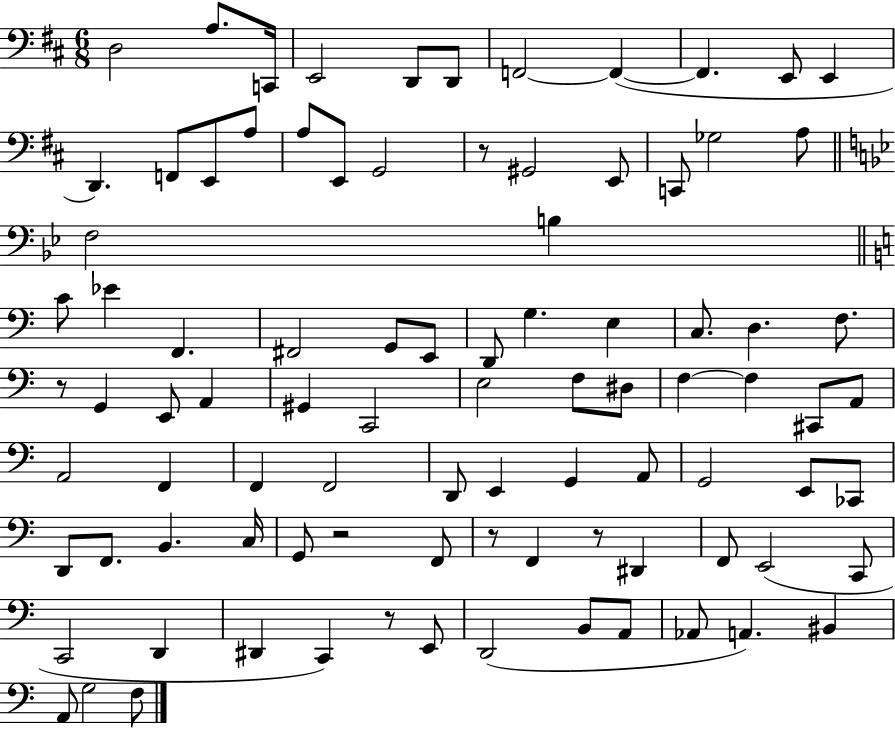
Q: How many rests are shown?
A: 6